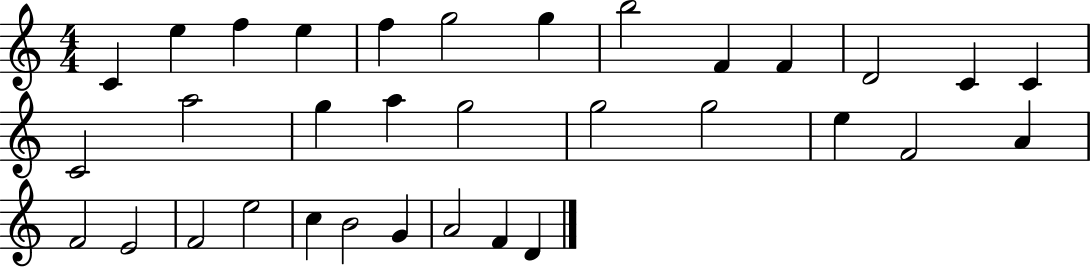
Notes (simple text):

C4/q E5/q F5/q E5/q F5/q G5/h G5/q B5/h F4/q F4/q D4/h C4/q C4/q C4/h A5/h G5/q A5/q G5/h G5/h G5/h E5/q F4/h A4/q F4/h E4/h F4/h E5/h C5/q B4/h G4/q A4/h F4/q D4/q